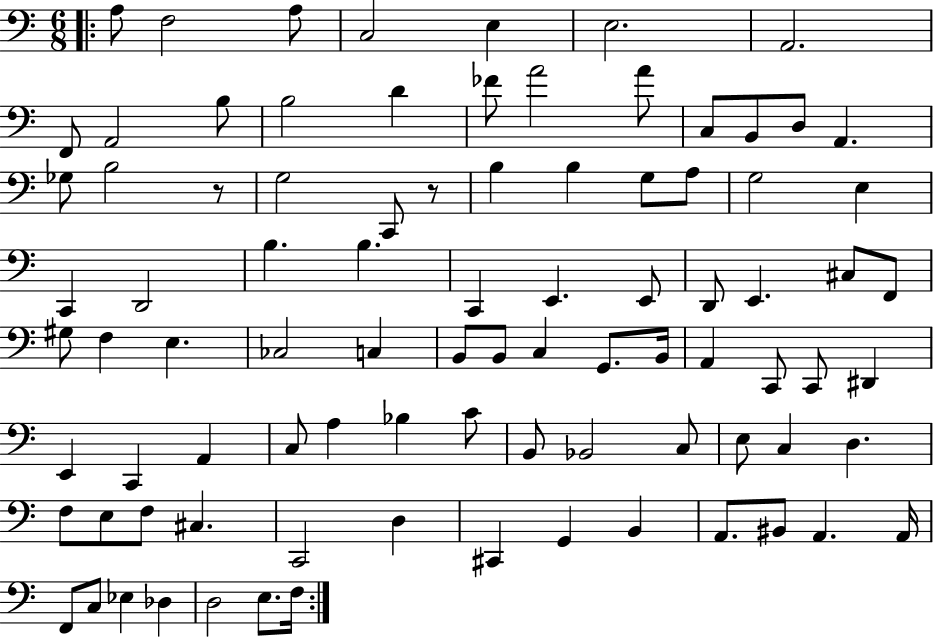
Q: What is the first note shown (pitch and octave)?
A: A3